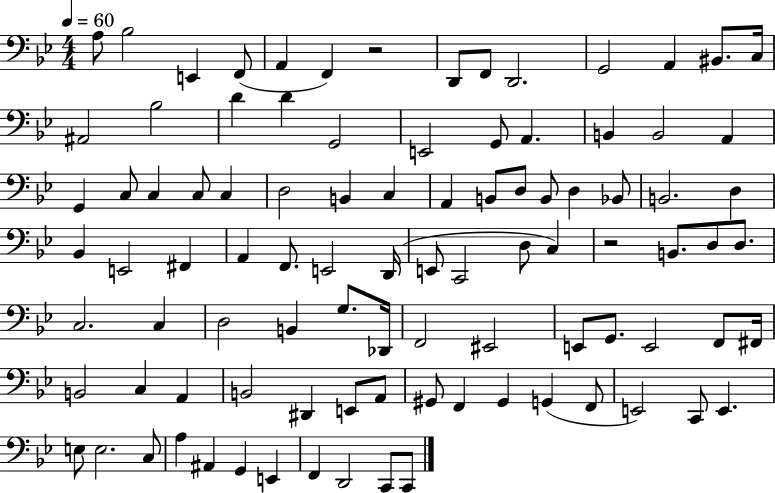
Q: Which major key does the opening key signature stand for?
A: Bb major